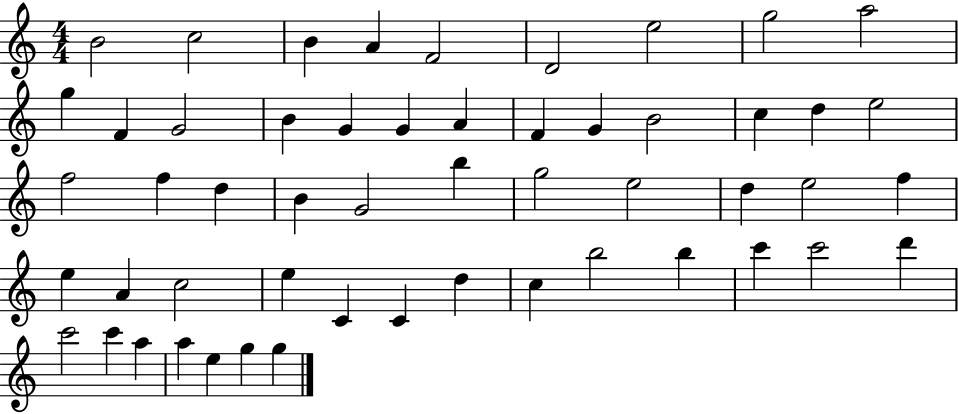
X:1
T:
M:4/4
L:1/8
K:C
B4 c4 | B2 A2 F4 | D4 e4 | g4 a4 |
g2 F2 G4 | B2 G2 G2 A2 | F2 G2 B4 | c2 d2 e4 |
f4 f2 d2 | B2 G4 b2 | g4 e4 | d2 e4 f2 |
e2 A2 c4 | e2 C2 C2 d2 | c2 b4 b2 | c'2 c'4 d'2 |
c'4 c'2 a2 | a2 e2 g2 g2 |]